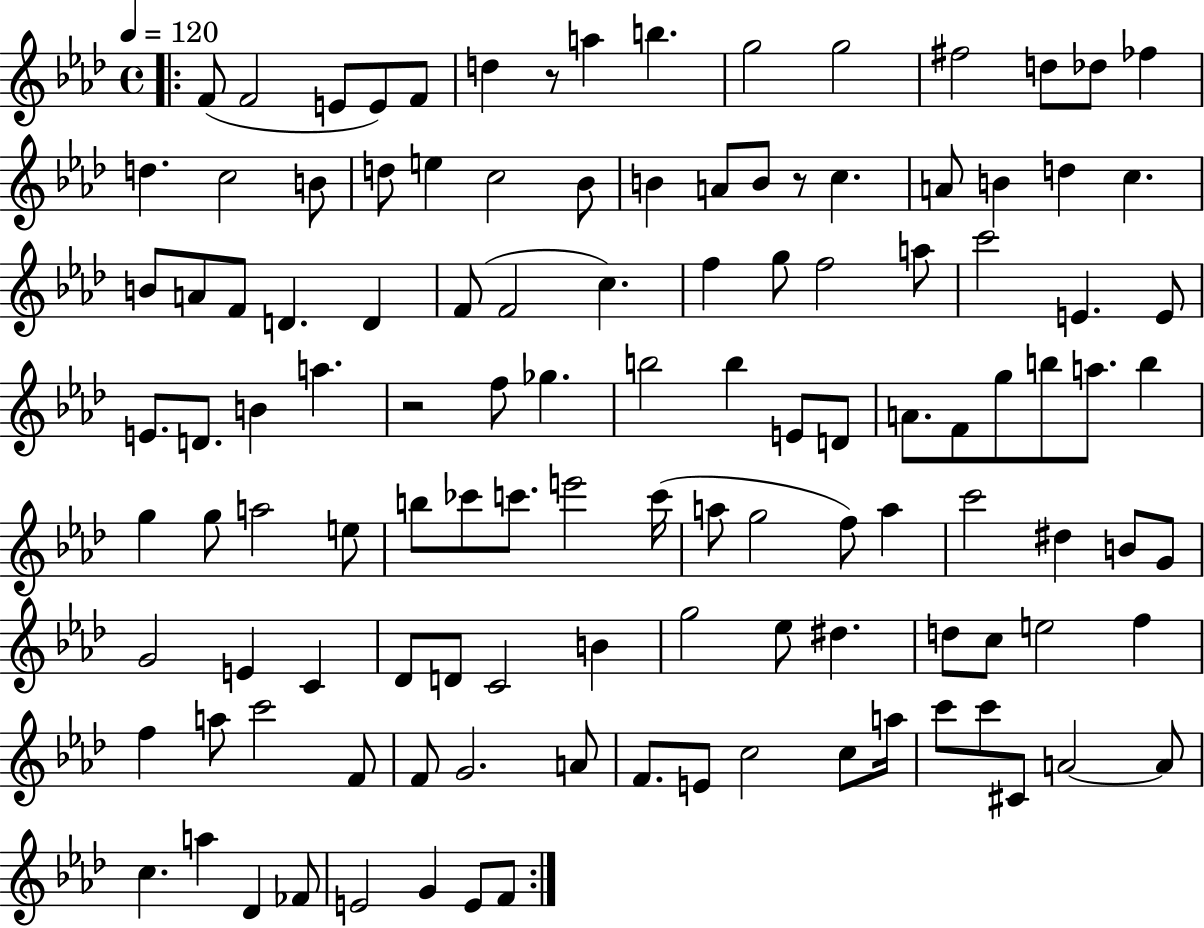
X:1
T:
M:C
L:1/8
Q:1/4=120
K:Ab
|: (F F4 =E =E) F | =d2 z =a2 =b3 | g4 g4 | ^f4 =d _d _f2 |
=d3 c4 =B | =d =e2 c4 B | =B2 =A =B z c3 | =A =B2 =d2 c3 |
=B =A F =D3 =D2 | (F F4 c3) | f2 g f4 =a | c'4 =E3 =E |
=E3/2 =D3/2 =B2 =a3 | z4 f _g3 | =b4 =b2 =E =D | =A3/2 F g =b =a3/2 =b2 |
g2 g =a4 =e | =b _c' =c'3/2 =e'4 (=c'/2 | =a g4 f) =a2 | c'4 ^d2 =B G |
G4 =E2 C2 | D =D C4 =B2 | g4 e ^d3 | =d c =e4 f2 |
f2 =a c'4 F | F G6 =A | F3/2 =E c4 c =a/2 | c' c' ^C =A4- =A |
c3 =a2 D2 _F | =E4 G2 =E F :|